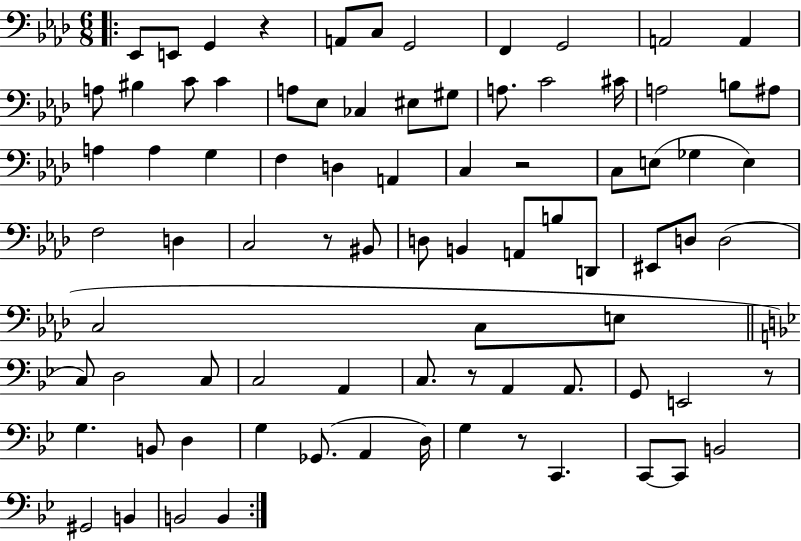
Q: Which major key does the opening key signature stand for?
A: Ab major